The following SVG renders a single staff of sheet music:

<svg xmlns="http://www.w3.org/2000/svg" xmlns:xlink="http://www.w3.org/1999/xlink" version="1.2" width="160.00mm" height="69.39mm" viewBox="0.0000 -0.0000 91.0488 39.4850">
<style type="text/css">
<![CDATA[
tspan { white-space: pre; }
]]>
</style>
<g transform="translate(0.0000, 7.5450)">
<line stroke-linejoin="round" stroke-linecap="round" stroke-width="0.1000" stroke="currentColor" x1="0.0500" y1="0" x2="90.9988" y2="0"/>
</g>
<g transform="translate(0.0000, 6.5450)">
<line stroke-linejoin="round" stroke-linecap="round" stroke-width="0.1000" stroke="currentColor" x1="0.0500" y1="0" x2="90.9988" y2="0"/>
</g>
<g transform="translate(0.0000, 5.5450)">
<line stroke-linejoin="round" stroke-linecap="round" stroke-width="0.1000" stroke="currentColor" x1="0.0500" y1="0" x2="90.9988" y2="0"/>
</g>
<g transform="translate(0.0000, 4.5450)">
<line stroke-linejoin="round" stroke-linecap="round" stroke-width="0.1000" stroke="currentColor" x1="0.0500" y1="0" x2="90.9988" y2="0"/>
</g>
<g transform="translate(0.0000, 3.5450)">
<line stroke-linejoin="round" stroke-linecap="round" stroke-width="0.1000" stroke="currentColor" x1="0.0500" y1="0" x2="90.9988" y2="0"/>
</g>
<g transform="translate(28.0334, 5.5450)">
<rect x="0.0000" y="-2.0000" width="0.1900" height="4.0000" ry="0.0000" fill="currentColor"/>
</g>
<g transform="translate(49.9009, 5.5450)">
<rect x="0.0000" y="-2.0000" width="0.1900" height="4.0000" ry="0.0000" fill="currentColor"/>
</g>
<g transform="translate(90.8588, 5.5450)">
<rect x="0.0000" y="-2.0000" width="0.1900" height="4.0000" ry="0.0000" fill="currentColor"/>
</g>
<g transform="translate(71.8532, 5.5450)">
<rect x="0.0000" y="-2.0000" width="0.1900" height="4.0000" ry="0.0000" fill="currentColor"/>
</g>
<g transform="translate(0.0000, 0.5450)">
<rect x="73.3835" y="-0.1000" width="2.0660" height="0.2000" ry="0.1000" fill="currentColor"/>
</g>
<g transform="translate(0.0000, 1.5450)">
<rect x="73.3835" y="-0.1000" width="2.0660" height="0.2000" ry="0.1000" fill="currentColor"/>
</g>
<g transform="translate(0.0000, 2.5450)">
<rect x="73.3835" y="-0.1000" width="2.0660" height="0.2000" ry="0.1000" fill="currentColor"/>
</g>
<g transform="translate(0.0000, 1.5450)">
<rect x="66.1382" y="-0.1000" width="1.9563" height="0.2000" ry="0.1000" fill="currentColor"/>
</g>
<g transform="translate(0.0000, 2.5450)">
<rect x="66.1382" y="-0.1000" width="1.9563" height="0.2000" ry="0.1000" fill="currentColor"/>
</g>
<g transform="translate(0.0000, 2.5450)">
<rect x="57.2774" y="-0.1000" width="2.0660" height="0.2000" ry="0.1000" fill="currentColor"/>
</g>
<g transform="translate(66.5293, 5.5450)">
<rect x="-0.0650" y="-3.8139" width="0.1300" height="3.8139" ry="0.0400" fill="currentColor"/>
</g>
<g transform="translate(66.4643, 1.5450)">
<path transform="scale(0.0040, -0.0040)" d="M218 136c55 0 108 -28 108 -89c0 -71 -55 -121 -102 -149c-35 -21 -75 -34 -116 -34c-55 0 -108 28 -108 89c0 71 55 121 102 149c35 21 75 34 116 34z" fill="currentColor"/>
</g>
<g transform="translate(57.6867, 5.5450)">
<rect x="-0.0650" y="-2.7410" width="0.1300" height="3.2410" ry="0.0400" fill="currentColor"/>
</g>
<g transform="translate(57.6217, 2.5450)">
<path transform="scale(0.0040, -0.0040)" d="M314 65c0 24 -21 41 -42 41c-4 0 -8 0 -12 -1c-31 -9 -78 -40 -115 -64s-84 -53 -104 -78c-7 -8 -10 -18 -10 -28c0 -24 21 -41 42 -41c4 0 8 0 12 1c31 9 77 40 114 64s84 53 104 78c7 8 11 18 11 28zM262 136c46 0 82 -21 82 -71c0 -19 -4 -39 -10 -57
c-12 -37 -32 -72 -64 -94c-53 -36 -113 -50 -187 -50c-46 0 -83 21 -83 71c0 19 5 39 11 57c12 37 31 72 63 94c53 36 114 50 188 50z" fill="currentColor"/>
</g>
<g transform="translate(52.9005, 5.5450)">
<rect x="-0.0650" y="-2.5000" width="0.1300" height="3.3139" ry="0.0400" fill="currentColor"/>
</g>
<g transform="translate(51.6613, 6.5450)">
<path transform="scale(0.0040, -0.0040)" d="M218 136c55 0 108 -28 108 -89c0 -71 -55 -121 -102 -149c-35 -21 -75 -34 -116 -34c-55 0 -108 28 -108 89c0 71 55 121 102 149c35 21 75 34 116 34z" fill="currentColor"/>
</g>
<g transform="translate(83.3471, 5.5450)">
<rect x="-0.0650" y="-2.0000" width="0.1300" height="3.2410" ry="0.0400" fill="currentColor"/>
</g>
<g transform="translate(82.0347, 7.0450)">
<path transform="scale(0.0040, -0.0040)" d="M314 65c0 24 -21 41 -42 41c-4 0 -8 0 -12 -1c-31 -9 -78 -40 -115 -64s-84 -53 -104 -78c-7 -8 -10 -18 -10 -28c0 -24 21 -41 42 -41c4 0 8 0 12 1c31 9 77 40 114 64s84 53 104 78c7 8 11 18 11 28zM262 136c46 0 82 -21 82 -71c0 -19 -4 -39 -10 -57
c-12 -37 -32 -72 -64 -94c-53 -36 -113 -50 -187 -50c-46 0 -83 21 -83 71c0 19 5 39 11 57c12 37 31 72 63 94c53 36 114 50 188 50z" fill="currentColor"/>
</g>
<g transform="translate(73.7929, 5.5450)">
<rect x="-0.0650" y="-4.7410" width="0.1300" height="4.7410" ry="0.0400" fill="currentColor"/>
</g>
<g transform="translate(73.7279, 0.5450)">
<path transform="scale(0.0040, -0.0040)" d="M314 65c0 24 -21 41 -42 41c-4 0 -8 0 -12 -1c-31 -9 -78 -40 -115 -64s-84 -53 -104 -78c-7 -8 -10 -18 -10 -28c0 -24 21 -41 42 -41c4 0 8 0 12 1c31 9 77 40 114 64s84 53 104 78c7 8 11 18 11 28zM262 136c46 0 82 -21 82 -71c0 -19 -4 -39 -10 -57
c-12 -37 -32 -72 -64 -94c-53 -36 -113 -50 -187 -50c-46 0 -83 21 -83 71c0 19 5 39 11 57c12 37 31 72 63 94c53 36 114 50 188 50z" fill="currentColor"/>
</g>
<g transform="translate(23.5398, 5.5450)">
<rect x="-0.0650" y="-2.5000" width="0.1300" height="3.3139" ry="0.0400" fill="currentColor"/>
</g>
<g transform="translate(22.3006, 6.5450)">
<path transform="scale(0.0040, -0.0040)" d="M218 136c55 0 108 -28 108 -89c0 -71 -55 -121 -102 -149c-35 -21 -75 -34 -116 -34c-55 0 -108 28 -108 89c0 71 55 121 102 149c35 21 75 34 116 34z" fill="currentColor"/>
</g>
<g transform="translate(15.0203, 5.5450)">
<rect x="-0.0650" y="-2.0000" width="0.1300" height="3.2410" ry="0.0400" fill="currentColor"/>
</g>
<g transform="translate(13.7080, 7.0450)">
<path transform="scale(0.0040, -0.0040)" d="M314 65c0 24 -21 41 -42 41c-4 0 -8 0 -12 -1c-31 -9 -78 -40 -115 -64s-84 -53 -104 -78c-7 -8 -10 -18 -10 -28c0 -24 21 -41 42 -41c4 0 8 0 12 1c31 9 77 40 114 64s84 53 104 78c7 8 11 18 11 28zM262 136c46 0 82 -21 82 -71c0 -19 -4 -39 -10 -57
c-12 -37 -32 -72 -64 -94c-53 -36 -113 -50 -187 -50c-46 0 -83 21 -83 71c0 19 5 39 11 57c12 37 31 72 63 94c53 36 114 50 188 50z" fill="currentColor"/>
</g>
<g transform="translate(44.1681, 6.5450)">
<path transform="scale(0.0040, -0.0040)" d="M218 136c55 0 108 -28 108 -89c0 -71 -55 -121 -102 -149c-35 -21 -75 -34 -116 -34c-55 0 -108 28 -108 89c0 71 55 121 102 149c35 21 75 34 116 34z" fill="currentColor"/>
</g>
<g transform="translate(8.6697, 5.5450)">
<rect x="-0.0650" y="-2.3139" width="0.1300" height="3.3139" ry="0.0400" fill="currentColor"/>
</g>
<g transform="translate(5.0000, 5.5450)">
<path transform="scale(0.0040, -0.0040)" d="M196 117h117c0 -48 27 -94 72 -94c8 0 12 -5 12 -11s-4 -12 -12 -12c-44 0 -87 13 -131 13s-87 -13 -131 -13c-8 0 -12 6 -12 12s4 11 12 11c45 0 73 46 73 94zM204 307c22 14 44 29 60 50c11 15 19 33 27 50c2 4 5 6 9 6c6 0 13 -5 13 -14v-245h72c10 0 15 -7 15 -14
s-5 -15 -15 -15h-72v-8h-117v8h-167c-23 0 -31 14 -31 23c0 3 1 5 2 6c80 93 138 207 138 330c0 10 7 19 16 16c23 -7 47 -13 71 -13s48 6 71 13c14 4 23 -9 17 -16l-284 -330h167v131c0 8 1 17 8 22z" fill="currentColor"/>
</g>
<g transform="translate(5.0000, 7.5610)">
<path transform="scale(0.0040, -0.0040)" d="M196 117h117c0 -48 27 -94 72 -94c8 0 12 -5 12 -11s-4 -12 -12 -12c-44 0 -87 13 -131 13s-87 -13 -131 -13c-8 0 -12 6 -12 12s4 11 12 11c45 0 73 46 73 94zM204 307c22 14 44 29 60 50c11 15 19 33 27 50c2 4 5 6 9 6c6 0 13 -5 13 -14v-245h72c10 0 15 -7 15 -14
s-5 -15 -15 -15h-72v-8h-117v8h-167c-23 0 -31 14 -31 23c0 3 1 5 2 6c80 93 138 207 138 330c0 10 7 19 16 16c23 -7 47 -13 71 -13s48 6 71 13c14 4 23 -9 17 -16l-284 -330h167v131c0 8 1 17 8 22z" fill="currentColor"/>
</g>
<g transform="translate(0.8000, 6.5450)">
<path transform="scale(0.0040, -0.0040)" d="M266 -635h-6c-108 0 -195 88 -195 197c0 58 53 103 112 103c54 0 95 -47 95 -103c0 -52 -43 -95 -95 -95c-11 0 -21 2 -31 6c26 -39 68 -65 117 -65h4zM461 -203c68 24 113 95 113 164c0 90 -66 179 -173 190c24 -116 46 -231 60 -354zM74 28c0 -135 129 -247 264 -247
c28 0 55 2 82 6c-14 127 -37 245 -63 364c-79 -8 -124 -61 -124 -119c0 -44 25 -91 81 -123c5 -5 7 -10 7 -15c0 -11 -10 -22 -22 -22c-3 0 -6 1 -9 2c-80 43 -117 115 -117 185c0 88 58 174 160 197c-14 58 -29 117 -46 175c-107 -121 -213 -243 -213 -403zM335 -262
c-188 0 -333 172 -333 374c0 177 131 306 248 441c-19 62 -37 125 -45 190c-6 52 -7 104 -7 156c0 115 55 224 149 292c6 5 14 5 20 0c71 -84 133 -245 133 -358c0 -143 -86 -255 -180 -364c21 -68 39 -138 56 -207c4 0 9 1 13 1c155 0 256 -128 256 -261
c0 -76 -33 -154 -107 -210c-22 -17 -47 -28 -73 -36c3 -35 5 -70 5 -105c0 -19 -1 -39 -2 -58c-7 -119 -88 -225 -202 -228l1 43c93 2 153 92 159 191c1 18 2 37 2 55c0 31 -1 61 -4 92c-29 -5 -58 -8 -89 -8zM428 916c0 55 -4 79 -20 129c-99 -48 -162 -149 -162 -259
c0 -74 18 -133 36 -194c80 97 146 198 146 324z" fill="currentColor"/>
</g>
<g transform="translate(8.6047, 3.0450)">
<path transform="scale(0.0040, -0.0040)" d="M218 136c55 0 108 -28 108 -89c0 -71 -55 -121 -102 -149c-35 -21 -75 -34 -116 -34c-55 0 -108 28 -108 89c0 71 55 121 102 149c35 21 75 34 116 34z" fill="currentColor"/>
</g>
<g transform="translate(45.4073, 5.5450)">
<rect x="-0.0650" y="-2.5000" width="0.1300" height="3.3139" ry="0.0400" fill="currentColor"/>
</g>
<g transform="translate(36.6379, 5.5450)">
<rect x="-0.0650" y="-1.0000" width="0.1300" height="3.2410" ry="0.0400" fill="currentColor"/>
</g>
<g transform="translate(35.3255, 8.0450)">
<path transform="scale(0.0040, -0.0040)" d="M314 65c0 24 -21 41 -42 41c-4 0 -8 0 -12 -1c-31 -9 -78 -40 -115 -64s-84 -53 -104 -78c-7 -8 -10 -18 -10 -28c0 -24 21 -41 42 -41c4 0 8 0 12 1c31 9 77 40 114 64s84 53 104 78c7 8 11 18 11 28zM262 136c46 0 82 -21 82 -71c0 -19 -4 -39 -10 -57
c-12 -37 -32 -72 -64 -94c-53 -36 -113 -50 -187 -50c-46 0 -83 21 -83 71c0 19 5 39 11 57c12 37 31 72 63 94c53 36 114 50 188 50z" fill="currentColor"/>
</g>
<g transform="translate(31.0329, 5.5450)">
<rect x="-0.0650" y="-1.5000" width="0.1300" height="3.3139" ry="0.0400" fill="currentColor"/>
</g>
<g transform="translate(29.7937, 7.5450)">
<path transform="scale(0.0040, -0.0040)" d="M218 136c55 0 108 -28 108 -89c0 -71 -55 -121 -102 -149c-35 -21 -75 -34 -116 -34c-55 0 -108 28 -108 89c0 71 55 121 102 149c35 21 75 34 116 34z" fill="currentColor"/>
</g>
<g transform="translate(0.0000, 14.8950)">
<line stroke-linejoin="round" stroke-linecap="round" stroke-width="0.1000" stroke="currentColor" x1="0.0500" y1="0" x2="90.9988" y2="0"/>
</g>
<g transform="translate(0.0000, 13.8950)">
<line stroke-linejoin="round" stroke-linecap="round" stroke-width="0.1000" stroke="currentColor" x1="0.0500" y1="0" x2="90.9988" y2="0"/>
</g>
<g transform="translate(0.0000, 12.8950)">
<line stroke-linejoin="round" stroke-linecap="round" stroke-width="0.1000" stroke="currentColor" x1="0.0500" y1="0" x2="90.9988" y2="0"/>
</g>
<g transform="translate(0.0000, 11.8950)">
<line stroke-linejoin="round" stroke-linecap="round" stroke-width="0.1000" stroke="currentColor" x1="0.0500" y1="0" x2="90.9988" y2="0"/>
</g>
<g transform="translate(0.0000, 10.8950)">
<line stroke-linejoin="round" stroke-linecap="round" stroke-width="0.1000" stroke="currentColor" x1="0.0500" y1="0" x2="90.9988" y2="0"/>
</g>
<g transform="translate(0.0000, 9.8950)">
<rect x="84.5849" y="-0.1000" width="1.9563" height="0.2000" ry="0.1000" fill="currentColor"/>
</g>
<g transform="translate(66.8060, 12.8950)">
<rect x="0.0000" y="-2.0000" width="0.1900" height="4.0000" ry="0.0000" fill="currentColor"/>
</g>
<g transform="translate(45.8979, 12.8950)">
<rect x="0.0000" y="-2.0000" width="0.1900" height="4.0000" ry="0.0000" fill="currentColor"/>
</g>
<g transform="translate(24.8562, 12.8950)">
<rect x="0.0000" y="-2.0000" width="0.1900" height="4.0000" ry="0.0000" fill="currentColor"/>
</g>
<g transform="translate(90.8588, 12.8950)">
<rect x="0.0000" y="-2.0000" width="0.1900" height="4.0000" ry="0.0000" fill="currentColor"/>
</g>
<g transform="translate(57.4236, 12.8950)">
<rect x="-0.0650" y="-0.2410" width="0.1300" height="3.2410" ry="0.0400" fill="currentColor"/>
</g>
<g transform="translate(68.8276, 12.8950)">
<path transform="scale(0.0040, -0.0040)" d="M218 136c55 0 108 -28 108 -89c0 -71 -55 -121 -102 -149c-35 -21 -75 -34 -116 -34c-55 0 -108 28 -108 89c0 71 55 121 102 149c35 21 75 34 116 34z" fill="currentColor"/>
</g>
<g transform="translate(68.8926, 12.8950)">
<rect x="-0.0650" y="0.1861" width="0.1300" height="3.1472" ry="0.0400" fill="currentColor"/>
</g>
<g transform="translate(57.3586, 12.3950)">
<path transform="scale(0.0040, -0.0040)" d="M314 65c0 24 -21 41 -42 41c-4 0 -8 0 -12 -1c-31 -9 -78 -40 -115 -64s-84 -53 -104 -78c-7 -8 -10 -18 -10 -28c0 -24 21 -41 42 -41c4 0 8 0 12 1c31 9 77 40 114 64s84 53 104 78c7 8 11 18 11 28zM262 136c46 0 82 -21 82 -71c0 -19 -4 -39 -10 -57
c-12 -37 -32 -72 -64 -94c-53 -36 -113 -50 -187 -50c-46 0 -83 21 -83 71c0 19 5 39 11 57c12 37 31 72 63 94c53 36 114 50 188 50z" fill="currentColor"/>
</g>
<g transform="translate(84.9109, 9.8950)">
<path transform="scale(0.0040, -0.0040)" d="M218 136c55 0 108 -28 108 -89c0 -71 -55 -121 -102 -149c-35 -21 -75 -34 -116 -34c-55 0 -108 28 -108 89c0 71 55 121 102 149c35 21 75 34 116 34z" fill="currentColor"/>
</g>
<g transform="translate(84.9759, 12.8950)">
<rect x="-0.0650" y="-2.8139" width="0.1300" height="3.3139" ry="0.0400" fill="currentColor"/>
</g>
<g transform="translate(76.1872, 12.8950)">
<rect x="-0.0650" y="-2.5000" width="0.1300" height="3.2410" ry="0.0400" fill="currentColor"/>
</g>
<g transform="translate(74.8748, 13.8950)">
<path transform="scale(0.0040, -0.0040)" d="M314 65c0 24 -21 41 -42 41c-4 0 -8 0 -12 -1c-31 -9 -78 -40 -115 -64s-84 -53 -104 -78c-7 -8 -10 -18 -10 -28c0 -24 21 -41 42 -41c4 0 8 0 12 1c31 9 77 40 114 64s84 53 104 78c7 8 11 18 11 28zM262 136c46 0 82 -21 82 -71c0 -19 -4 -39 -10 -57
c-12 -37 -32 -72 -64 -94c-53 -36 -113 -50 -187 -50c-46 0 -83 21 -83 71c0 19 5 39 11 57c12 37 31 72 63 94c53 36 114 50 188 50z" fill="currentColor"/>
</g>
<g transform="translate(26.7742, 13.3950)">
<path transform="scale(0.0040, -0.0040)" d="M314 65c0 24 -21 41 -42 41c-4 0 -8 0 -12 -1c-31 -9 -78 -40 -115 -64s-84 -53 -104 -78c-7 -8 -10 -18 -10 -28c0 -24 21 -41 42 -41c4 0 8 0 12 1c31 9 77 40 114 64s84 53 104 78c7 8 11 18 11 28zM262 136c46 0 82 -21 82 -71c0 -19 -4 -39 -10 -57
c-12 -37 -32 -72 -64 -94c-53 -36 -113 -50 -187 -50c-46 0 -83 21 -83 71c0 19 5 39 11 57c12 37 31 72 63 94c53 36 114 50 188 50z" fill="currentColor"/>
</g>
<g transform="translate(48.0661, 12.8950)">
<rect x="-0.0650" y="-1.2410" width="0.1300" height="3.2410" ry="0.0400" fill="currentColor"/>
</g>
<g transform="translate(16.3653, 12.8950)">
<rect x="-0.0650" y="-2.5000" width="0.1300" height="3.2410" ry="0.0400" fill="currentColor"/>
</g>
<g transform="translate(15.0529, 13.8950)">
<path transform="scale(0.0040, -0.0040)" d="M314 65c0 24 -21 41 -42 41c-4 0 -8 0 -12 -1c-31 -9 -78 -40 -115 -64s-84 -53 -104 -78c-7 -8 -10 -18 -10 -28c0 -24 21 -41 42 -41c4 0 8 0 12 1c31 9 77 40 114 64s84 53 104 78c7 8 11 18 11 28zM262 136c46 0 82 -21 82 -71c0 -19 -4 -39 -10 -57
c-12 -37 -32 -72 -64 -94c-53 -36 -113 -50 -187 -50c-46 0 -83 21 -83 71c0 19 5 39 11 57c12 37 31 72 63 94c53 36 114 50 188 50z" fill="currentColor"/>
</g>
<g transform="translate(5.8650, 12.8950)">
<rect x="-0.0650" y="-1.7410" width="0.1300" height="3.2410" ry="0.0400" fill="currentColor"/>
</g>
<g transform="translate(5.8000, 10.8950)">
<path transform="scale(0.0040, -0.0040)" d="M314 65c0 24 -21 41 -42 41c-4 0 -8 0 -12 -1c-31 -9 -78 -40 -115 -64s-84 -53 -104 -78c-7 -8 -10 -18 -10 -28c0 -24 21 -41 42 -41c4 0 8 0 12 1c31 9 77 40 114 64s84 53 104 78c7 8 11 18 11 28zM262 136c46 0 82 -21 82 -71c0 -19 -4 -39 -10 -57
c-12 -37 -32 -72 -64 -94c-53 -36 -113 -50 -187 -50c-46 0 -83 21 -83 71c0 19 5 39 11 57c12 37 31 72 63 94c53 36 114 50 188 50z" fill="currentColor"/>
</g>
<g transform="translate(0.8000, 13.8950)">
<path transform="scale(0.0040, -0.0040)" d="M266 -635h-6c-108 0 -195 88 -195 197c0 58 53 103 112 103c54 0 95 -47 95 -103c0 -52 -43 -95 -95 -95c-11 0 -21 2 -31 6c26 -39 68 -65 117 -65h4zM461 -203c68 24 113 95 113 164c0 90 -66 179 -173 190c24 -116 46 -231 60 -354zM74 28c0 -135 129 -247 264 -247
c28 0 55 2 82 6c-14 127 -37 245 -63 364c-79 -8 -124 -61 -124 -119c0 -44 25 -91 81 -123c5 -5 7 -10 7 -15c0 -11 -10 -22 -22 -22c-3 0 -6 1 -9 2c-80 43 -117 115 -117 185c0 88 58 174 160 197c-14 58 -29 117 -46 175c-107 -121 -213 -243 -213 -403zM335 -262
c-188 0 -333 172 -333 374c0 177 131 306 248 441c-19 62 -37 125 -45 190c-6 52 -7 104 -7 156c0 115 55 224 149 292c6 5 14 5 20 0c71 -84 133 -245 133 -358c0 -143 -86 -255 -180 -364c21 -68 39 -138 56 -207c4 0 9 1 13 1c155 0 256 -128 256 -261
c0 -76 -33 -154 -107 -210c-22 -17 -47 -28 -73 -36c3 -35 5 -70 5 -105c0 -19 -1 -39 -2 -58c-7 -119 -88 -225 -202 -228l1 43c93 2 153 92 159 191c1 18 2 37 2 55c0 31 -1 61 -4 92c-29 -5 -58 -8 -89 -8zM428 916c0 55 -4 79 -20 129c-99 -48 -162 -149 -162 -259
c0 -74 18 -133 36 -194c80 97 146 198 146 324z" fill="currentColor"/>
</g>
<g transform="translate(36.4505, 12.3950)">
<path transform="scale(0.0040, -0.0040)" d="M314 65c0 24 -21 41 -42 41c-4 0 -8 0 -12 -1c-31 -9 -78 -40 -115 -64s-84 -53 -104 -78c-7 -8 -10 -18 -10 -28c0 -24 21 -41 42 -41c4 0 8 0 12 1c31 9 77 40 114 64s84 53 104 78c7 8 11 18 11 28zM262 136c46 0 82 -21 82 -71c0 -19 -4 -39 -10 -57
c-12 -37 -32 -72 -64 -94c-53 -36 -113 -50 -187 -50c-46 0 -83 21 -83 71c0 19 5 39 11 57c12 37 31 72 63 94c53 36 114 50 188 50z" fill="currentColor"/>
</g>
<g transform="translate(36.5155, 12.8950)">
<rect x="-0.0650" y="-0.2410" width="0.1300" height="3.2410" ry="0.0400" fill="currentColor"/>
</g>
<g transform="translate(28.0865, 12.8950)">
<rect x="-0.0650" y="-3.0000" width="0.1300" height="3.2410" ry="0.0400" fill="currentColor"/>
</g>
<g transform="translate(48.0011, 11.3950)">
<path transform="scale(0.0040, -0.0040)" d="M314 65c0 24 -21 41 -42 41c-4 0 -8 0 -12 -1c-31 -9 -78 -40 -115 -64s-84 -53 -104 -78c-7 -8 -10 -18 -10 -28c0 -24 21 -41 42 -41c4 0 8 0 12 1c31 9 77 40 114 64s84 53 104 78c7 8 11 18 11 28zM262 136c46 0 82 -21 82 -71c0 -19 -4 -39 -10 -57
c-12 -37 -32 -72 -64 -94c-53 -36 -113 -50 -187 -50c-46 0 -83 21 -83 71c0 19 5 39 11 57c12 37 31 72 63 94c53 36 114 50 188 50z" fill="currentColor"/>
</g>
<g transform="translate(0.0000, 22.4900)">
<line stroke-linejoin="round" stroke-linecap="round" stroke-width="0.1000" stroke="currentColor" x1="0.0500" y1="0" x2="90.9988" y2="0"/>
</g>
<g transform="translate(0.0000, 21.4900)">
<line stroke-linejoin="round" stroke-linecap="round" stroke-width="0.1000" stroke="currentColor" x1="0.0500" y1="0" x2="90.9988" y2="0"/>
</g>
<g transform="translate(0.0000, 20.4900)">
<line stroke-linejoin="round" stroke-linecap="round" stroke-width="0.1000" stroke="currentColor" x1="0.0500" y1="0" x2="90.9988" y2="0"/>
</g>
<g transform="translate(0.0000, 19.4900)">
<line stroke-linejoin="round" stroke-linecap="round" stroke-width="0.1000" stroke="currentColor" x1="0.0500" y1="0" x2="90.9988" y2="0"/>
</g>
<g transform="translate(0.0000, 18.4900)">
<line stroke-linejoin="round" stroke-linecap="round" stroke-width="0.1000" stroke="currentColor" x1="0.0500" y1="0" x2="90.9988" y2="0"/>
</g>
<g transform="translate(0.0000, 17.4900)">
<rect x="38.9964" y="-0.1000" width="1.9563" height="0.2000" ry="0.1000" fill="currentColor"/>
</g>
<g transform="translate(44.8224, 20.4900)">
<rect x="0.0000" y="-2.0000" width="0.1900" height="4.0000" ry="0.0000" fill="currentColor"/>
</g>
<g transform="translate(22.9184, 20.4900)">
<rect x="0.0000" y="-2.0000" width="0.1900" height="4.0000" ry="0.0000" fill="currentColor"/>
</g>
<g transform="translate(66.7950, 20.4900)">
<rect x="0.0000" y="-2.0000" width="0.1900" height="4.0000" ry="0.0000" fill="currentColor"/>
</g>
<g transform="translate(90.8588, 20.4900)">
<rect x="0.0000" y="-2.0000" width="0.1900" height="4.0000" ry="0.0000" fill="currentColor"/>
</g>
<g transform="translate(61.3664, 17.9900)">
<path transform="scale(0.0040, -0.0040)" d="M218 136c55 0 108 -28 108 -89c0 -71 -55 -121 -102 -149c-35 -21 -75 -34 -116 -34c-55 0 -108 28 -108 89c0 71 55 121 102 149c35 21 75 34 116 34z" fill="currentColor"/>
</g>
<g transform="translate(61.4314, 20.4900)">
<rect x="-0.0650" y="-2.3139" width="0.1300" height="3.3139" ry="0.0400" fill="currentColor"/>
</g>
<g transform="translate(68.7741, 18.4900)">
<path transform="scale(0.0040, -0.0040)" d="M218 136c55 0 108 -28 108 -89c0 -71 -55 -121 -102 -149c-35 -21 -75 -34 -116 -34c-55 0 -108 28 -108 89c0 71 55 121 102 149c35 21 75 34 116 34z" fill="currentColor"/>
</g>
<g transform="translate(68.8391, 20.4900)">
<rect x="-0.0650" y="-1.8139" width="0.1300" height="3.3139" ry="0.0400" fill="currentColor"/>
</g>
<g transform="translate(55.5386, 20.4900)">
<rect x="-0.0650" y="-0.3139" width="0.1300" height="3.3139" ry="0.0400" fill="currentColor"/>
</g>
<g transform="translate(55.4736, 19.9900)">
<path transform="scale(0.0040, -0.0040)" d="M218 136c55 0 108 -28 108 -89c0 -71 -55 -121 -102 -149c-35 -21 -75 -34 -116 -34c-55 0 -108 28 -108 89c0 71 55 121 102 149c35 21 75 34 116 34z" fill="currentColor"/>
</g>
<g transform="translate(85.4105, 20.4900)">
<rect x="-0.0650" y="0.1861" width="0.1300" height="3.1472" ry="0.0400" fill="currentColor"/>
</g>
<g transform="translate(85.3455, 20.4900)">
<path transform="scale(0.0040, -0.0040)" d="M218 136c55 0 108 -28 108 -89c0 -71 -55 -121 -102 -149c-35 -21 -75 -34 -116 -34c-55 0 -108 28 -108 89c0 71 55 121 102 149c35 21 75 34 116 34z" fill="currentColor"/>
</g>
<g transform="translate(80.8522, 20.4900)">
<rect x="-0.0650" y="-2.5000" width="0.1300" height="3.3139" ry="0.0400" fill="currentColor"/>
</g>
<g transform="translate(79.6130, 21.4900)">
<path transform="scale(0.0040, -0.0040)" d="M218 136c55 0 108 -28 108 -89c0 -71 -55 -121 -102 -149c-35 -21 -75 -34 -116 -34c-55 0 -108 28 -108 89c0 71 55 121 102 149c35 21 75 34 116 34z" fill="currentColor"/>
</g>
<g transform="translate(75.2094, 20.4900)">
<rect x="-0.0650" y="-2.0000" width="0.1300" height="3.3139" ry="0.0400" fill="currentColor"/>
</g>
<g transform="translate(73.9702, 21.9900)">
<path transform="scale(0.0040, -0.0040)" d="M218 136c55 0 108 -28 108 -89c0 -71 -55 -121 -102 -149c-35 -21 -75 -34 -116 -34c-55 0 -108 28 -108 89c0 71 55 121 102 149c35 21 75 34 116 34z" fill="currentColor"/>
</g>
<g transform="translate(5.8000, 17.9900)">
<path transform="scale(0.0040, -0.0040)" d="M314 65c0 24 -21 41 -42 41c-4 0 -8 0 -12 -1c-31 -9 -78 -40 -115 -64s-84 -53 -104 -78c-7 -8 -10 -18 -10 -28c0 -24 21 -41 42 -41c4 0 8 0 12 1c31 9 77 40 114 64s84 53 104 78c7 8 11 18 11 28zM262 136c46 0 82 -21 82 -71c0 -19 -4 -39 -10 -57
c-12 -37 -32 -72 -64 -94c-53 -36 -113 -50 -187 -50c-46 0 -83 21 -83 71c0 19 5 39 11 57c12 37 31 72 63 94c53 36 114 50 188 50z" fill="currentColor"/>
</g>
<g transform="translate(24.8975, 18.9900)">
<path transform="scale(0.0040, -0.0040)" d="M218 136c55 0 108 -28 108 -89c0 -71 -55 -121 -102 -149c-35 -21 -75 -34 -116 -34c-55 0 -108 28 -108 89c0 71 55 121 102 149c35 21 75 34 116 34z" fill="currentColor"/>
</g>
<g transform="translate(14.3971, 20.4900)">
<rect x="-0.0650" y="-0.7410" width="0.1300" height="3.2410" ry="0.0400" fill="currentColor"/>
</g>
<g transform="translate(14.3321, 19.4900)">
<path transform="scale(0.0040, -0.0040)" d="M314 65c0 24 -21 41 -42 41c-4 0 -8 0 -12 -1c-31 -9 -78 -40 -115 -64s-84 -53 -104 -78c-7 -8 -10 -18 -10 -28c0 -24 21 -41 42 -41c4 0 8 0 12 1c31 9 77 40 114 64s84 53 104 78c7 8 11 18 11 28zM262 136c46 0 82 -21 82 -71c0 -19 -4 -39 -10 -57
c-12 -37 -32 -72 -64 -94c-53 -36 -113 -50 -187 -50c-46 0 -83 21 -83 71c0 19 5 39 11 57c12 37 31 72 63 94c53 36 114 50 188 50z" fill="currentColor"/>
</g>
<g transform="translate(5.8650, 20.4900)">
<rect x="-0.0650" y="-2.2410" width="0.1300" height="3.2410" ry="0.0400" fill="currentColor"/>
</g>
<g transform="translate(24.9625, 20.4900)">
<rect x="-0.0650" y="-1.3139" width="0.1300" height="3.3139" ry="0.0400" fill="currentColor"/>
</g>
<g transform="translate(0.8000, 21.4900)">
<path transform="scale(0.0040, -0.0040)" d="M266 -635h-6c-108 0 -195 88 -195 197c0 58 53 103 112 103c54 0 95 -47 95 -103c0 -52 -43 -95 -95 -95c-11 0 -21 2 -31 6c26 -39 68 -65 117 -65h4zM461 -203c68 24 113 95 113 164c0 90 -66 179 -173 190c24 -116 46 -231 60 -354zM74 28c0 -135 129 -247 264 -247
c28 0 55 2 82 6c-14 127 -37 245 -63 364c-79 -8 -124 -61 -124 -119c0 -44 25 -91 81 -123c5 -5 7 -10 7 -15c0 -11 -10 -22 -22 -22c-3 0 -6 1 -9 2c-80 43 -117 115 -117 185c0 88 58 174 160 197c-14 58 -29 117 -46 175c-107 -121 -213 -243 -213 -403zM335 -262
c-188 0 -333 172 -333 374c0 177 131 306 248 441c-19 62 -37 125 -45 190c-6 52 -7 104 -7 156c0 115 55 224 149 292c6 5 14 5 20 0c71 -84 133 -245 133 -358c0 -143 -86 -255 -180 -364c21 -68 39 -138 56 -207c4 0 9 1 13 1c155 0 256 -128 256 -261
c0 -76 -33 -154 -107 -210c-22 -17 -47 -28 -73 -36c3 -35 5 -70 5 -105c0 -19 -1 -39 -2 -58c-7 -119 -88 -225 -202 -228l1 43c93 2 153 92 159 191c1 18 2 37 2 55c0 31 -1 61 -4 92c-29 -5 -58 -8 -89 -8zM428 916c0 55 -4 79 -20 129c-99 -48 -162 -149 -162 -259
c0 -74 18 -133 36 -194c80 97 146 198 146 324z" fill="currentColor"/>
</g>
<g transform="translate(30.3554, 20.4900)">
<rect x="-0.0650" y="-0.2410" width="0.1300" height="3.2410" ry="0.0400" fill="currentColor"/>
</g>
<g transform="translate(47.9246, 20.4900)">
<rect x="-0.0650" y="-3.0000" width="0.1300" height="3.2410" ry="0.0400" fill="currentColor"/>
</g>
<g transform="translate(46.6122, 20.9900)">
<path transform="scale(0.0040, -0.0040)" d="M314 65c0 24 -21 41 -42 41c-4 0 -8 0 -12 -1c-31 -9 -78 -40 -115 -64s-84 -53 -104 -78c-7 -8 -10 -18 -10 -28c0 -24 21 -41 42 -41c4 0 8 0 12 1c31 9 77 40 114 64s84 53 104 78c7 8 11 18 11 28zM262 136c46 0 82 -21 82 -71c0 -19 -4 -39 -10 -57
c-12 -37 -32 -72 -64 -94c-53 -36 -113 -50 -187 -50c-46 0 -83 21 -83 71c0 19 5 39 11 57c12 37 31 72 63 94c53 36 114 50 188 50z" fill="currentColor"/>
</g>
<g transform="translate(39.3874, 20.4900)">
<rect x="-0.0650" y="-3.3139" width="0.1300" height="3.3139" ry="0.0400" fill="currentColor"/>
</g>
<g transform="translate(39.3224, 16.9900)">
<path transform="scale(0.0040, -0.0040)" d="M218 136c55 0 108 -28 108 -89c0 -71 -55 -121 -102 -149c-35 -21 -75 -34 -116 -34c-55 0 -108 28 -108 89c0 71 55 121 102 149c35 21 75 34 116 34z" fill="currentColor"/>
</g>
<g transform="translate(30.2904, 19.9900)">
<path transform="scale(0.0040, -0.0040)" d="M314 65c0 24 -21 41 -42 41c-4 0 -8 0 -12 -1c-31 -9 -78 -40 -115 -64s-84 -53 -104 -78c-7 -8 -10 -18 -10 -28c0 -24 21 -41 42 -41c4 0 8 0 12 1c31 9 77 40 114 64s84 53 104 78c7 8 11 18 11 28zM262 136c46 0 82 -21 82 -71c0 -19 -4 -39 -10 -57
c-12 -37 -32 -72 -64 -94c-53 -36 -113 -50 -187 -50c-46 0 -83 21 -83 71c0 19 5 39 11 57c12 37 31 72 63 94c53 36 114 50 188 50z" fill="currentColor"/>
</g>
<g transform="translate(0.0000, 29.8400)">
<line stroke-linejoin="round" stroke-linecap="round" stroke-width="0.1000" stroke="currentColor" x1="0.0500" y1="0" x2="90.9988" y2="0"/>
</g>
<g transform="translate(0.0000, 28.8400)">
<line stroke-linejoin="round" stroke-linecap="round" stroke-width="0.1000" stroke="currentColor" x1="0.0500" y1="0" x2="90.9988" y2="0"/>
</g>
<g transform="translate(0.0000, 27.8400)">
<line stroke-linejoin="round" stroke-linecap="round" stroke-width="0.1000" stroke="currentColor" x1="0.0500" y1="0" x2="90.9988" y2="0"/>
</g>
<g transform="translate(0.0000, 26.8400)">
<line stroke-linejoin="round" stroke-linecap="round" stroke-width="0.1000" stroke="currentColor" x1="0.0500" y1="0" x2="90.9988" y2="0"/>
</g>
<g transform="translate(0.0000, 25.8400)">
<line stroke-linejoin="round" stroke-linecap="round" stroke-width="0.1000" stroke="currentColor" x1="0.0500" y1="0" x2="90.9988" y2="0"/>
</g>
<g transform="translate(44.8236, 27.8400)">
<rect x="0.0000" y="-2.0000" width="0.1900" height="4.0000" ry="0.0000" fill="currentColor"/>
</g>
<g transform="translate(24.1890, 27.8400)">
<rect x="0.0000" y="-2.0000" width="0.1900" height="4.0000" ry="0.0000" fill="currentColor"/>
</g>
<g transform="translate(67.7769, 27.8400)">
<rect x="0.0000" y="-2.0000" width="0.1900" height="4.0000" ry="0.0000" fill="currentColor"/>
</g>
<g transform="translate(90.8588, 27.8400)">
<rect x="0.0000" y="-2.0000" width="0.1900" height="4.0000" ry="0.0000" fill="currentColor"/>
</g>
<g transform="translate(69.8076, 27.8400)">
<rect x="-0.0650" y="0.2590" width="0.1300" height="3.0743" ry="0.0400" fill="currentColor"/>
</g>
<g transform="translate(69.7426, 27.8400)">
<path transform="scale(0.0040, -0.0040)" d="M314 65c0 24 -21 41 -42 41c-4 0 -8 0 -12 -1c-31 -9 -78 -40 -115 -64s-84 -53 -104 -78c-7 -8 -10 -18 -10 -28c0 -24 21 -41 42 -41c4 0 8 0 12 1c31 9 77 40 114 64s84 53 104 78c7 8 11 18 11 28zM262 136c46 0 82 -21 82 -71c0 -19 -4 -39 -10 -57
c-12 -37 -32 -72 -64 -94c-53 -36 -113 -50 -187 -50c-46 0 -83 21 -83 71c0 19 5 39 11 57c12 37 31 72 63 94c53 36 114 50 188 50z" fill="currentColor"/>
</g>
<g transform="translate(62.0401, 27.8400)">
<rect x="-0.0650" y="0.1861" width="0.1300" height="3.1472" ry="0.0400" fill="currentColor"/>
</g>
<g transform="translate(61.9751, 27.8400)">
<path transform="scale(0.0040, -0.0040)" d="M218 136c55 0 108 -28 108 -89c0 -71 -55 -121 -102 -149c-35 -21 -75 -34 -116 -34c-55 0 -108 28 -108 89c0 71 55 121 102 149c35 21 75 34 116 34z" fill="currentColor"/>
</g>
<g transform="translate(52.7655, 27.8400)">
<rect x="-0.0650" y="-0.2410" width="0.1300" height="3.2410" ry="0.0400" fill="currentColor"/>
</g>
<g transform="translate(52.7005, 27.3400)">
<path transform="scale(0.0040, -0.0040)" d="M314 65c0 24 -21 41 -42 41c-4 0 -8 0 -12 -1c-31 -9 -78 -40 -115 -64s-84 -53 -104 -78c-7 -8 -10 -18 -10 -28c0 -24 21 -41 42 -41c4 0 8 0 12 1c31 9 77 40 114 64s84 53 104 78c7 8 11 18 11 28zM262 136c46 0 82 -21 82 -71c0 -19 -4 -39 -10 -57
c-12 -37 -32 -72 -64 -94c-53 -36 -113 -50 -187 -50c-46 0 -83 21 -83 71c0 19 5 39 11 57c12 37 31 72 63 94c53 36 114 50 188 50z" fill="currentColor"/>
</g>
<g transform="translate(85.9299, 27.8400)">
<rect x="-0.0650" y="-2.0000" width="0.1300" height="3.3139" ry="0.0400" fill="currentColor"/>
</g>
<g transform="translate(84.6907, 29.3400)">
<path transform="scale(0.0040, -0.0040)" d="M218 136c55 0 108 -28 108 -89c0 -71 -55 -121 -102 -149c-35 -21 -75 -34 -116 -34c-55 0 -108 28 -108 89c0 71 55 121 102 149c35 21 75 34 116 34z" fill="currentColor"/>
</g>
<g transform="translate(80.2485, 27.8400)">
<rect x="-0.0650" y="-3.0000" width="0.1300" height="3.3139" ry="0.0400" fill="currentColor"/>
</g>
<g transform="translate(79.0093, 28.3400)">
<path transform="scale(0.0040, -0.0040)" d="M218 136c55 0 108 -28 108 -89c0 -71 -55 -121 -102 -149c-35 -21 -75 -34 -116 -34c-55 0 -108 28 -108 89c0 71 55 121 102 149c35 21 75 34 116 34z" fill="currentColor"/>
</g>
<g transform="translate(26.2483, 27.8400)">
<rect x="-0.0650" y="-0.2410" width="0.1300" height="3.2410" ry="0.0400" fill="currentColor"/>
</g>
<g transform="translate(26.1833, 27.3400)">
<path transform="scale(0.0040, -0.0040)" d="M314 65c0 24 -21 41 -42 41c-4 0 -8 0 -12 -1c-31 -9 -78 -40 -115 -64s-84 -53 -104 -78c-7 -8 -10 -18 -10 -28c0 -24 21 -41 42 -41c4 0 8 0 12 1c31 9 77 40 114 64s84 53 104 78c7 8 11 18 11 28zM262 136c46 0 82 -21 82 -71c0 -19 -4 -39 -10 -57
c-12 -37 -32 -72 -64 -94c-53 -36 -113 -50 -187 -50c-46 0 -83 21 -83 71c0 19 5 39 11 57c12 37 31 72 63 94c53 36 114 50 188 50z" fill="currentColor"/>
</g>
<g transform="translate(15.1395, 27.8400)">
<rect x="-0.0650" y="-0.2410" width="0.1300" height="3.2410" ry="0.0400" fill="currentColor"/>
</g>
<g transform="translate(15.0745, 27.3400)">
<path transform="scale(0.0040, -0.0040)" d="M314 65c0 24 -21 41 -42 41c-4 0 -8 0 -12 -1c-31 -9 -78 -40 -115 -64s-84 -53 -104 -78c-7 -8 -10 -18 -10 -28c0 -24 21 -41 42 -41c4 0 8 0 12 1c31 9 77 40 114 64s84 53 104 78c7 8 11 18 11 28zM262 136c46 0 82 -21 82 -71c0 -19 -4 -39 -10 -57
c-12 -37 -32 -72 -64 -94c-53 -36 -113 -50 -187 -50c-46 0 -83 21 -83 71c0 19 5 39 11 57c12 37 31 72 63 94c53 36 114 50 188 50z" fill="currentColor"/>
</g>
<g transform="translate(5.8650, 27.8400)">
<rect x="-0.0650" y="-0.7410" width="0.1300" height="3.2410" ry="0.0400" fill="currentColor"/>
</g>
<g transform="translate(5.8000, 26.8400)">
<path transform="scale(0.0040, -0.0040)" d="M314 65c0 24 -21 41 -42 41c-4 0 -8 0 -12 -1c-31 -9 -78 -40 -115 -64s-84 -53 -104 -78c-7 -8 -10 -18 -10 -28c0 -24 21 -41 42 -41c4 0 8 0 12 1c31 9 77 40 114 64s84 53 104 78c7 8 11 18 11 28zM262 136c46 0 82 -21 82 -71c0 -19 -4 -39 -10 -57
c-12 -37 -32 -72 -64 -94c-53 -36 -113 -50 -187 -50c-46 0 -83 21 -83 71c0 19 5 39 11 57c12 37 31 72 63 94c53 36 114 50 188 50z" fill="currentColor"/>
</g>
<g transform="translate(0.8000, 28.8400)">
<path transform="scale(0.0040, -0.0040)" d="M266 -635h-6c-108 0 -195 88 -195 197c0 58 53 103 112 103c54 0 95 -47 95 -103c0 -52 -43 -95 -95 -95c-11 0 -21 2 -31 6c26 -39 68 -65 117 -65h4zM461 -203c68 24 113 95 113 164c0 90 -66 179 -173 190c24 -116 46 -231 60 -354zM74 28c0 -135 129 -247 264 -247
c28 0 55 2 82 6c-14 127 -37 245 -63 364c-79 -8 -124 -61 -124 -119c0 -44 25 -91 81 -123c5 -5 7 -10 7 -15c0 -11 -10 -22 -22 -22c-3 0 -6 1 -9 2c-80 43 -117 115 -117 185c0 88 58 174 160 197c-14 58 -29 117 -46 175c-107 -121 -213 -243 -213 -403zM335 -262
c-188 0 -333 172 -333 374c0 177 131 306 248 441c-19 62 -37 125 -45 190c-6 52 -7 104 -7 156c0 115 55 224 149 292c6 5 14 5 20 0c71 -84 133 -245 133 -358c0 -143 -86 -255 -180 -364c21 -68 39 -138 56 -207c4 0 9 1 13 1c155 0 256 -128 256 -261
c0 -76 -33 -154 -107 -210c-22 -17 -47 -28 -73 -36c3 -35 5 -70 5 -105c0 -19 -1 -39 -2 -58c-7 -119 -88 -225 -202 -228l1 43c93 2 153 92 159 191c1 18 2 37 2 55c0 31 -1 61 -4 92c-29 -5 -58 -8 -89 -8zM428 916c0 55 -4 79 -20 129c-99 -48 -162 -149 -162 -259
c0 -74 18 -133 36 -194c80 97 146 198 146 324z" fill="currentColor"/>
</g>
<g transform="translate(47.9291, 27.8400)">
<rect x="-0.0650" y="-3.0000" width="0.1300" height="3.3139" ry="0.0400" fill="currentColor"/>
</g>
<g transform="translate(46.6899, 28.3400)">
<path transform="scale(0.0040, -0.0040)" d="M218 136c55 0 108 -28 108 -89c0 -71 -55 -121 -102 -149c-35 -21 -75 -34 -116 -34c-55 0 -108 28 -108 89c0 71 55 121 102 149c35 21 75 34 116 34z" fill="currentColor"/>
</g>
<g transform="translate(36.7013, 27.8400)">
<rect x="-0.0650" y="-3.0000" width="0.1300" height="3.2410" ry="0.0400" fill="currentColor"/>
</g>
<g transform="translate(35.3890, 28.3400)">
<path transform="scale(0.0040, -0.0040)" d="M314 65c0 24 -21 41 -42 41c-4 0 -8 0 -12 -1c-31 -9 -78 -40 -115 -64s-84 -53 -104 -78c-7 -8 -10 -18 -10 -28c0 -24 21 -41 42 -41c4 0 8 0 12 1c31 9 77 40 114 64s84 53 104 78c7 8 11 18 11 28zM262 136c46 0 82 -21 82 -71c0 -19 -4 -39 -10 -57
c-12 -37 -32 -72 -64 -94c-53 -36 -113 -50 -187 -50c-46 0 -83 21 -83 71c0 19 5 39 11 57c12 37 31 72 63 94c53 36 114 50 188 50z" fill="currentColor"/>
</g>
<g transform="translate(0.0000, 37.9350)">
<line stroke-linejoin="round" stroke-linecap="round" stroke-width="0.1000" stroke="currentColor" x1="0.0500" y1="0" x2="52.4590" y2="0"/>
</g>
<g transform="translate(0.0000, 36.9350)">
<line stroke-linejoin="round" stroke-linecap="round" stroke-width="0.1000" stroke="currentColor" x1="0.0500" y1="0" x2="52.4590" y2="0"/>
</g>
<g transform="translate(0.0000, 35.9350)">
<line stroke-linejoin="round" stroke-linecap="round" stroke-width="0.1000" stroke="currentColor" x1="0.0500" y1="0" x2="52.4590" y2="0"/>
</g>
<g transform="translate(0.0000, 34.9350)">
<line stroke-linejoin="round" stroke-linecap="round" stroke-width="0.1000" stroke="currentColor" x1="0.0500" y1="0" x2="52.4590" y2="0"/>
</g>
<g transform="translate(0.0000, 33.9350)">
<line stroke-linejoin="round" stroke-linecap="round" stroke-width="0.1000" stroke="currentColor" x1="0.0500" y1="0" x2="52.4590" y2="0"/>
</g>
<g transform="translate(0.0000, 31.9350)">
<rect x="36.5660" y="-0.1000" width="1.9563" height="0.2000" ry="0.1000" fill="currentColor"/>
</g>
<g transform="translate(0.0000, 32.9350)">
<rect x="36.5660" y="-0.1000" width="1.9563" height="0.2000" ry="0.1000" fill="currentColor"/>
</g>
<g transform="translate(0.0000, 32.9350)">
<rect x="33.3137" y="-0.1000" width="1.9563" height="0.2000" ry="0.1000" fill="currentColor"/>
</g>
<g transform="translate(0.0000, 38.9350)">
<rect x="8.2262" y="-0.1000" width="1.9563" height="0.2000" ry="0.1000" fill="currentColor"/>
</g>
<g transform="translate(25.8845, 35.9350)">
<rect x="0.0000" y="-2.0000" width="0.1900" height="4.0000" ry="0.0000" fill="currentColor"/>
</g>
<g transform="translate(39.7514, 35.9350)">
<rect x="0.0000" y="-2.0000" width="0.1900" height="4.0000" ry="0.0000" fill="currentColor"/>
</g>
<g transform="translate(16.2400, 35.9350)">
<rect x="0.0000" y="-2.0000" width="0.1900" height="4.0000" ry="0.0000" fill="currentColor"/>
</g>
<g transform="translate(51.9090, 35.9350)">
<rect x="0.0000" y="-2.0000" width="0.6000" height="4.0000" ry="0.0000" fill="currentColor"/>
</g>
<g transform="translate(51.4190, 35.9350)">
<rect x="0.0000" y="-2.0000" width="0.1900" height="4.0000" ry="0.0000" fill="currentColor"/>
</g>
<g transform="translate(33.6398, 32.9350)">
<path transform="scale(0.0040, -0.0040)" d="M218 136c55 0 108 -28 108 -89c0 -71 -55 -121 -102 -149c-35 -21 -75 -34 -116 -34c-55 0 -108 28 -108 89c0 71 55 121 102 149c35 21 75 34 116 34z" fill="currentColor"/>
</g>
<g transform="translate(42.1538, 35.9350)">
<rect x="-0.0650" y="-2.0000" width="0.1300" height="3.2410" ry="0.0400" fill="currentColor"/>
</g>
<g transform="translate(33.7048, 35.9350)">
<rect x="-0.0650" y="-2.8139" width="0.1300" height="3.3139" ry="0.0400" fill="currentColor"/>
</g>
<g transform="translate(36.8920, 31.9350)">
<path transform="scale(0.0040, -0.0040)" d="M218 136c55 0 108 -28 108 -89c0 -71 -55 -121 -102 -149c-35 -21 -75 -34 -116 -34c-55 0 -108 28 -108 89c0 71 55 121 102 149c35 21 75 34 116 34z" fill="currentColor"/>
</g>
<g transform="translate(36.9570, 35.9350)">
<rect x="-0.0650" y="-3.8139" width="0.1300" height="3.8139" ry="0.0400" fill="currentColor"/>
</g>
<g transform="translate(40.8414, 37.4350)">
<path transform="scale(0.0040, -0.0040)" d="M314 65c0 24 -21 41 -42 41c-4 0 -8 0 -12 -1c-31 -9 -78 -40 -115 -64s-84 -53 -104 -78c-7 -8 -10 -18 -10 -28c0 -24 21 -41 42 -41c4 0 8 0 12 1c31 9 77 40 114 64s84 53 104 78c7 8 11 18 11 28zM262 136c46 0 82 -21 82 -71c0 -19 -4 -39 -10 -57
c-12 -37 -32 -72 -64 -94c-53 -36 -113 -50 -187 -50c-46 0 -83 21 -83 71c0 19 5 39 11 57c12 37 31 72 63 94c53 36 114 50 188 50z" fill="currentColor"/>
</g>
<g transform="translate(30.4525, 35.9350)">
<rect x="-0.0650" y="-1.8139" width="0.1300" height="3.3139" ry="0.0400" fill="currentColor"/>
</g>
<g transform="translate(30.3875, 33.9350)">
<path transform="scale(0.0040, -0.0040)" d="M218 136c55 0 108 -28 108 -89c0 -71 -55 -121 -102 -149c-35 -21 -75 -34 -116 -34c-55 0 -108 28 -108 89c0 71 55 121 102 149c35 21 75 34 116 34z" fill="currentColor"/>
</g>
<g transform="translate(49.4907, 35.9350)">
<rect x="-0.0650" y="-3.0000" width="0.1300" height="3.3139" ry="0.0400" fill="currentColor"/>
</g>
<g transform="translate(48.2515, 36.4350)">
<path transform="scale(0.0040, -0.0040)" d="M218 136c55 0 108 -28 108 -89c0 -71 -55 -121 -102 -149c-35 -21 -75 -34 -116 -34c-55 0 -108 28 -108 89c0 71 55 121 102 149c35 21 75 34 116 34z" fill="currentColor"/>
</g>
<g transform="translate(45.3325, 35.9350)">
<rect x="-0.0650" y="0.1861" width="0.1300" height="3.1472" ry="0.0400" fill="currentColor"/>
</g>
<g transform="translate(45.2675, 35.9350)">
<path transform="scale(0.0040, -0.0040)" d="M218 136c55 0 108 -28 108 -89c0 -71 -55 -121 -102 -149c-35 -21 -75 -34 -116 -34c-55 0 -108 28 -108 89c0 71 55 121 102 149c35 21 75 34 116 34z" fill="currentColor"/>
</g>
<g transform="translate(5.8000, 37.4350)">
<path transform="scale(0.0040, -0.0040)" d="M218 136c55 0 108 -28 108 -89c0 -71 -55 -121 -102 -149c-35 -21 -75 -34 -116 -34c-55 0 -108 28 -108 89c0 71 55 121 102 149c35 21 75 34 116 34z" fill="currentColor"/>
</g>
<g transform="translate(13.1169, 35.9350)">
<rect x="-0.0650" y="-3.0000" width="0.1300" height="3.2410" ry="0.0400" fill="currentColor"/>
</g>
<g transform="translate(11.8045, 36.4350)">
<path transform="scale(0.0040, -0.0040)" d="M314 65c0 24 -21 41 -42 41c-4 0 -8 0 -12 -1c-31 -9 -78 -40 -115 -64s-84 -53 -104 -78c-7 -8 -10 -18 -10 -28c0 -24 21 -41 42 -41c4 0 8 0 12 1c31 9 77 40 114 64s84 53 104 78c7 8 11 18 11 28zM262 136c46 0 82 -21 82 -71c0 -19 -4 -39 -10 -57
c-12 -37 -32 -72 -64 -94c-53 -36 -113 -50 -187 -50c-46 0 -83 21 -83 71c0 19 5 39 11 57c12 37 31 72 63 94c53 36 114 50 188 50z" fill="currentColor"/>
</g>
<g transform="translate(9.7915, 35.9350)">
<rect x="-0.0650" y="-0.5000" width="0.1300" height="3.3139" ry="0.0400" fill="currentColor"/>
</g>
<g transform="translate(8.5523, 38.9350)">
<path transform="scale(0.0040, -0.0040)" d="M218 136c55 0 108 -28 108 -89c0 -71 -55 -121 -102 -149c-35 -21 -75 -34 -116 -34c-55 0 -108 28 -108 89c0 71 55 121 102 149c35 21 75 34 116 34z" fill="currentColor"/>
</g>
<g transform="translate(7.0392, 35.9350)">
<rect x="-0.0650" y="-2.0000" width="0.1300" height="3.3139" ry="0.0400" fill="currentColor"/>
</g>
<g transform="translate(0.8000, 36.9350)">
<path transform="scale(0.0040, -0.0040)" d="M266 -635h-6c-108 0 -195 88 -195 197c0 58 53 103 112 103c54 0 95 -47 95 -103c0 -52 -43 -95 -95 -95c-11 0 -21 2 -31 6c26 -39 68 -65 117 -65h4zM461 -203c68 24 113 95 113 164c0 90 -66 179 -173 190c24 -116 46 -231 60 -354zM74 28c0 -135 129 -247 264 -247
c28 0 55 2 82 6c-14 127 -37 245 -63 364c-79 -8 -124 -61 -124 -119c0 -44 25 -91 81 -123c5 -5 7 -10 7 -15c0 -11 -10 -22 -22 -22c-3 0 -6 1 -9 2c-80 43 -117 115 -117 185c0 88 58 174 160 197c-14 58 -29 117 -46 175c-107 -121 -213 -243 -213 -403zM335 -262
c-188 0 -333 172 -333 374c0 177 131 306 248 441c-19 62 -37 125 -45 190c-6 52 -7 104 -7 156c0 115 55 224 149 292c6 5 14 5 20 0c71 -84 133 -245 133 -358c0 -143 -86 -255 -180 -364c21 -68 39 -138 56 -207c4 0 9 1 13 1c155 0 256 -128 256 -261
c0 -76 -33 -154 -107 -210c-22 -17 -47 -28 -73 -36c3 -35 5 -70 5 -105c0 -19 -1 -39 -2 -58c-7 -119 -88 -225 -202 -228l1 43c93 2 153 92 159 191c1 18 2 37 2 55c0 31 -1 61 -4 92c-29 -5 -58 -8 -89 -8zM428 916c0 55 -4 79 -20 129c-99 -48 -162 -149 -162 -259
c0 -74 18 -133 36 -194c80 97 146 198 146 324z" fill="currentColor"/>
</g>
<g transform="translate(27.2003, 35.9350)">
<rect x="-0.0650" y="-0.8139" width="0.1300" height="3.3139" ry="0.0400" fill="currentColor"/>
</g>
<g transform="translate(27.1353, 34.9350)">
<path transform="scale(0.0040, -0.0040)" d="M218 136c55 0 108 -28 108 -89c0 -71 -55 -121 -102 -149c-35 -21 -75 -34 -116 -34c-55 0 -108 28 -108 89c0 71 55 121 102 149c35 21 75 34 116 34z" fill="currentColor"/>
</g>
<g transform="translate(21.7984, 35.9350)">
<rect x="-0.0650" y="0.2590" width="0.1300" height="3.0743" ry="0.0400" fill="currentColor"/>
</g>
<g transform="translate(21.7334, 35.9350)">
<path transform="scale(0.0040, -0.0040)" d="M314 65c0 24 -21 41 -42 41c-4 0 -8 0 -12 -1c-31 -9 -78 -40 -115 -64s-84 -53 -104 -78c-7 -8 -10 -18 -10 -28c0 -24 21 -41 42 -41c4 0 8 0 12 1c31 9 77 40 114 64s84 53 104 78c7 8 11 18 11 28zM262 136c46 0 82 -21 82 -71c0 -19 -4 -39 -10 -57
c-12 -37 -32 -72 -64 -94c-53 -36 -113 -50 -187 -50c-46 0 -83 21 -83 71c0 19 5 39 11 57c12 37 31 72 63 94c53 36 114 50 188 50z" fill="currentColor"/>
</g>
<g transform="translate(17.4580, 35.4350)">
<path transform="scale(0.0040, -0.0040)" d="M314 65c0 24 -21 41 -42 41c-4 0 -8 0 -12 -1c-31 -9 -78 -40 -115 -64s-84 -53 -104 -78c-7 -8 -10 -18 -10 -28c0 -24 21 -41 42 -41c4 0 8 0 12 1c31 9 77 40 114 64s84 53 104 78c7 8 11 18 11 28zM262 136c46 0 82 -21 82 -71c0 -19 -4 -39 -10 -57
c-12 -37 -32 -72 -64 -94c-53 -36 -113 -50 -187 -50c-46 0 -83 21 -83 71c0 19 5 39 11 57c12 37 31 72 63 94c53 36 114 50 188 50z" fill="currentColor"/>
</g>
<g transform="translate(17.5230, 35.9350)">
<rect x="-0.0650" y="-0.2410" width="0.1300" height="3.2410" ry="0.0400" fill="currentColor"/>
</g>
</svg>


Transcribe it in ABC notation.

X:1
T:
M:4/4
L:1/8
K:C
g2 F4 G2 | E2 D4 G2 | G2 a4 c'2 | e'4 F4 |
f4 G4 | A4 c4 | e4 c4 | B2 G4 a2 |
g4 d4 | e2 c4 b2 | A4 c2 g2 | f2 F2 G2 B2 |
d4 c4 | c4 A4 | A2 c4 B2 | B4 A2 F2 |
F2 C2 A4 | c4 B4 | d2 f2 a2 c'2 | F4 B2 A2 |]